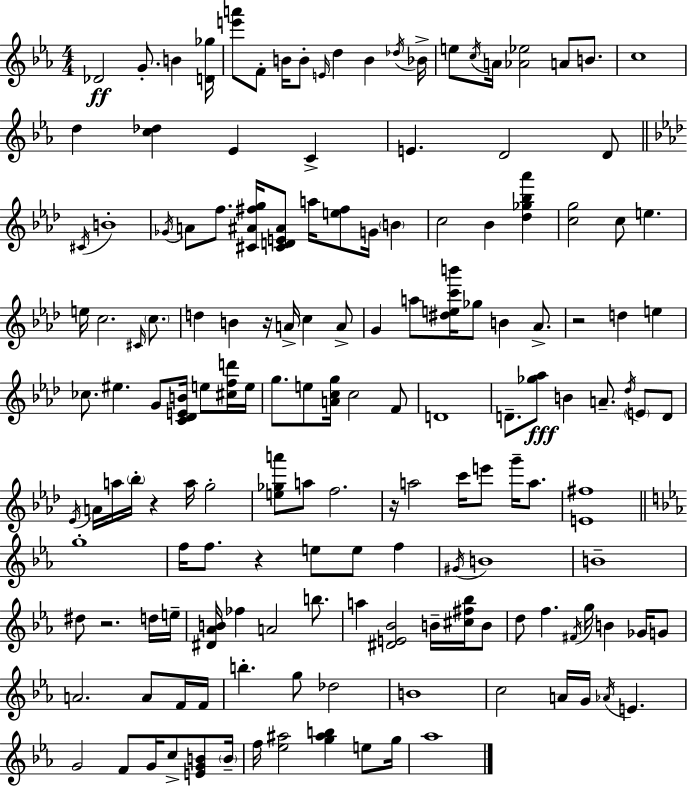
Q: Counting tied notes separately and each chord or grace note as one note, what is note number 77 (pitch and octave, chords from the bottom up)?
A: B4